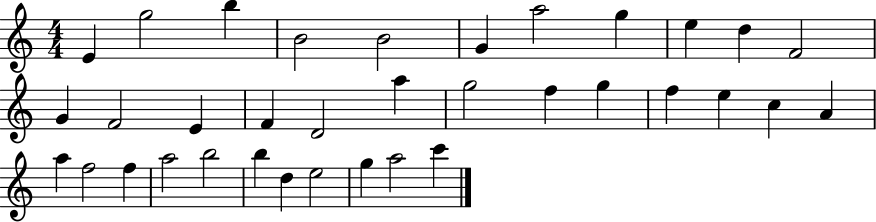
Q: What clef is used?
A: treble